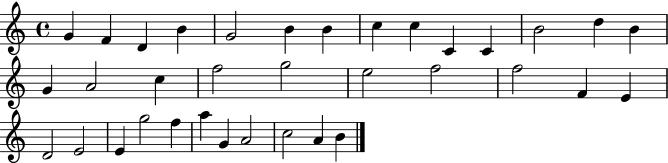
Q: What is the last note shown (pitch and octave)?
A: B4